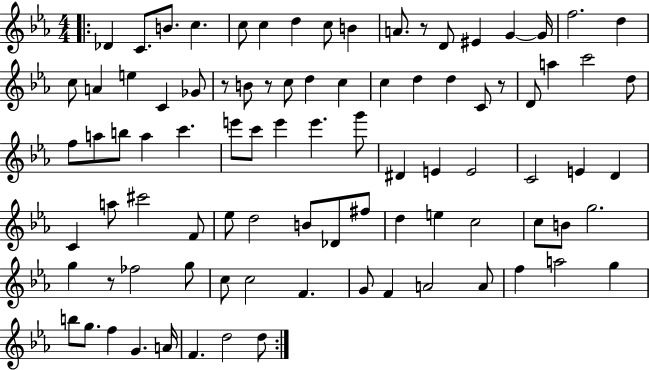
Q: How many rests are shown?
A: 5